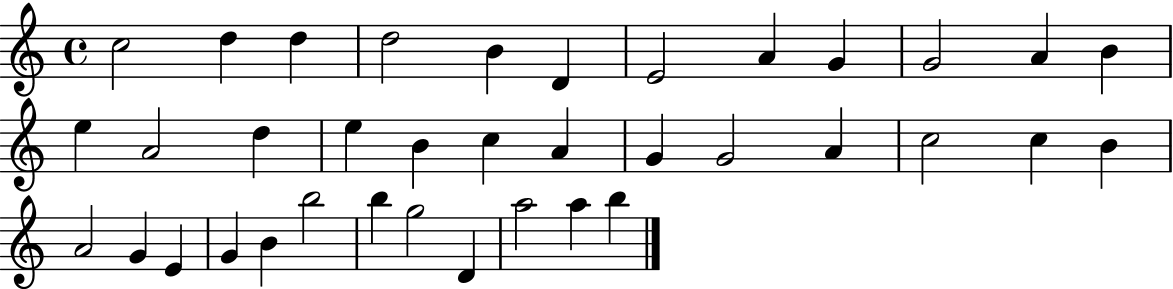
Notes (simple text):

C5/h D5/q D5/q D5/h B4/q D4/q E4/h A4/q G4/q G4/h A4/q B4/q E5/q A4/h D5/q E5/q B4/q C5/q A4/q G4/q G4/h A4/q C5/h C5/q B4/q A4/h G4/q E4/q G4/q B4/q B5/h B5/q G5/h D4/q A5/h A5/q B5/q